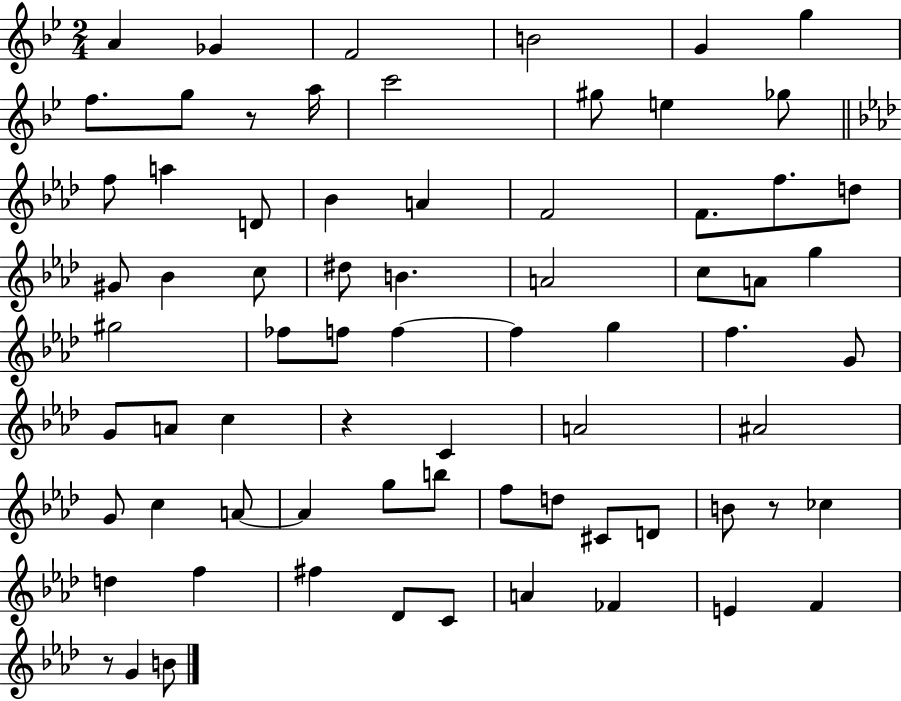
{
  \clef treble
  \numericTimeSignature
  \time 2/4
  \key bes \major
  a'4 ges'4 | f'2 | b'2 | g'4 g''4 | \break f''8. g''8 r8 a''16 | c'''2 | gis''8 e''4 ges''8 | \bar "||" \break \key f \minor f''8 a''4 d'8 | bes'4 a'4 | f'2 | f'8. f''8. d''8 | \break gis'8 bes'4 c''8 | dis''8 b'4. | a'2 | c''8 a'8 g''4 | \break gis''2 | fes''8 f''8 f''4~ | f''4 g''4 | f''4. g'8 | \break g'8 a'8 c''4 | r4 c'4 | a'2 | ais'2 | \break g'8 c''4 a'8~ | a'4 g''8 b''8 | f''8 d''8 cis'8 d'8 | b'8 r8 ces''4 | \break d''4 f''4 | fis''4 des'8 c'8 | a'4 fes'4 | e'4 f'4 | \break r8 g'4 b'8 | \bar "|."
}